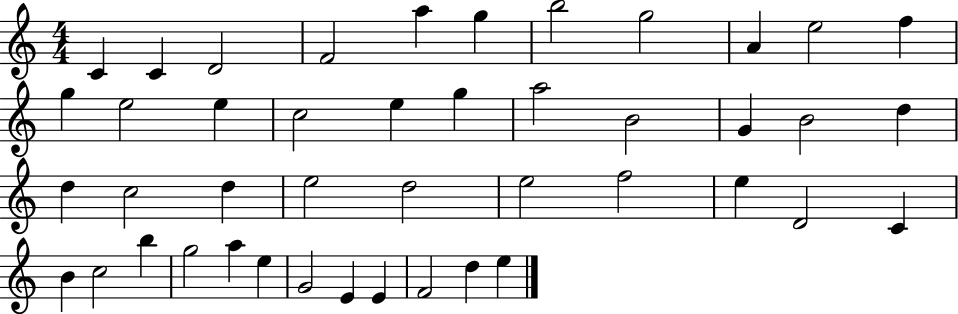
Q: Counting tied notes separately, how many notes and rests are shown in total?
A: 44